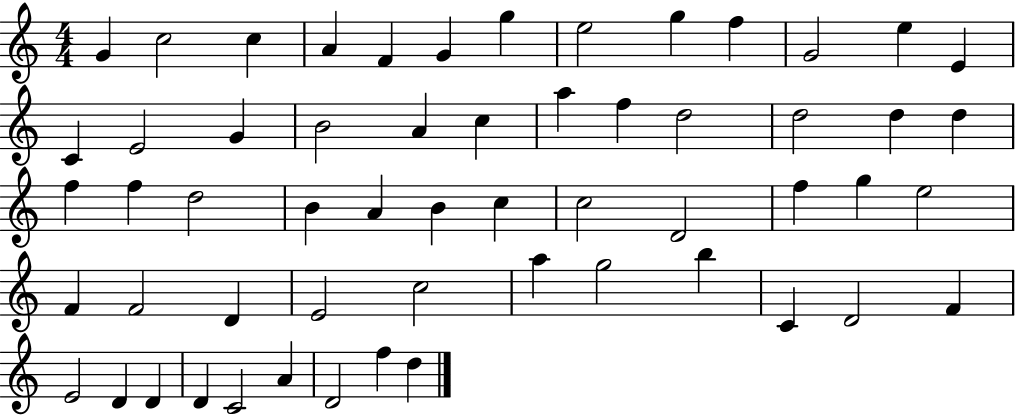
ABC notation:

X:1
T:
M:4/4
L:1/8
K:C
G2 c4 c2 | A2 F2 G2 g2 | e4 g2 f2 | G4 e2 E2 |
C2 E4 G2 | B4 A2 c2 | a2 f2 d4 | d4 d2 d2 |
f2 f2 d4 | B2 A2 B2 c2 | c4 D4 | f2 g2 e4 |
F2 F4 D2 | E4 c4 | a2 g4 b2 | C2 D4 F2 |
E4 D2 D2 | D2 C4 A2 | D4 f2 d2 |]